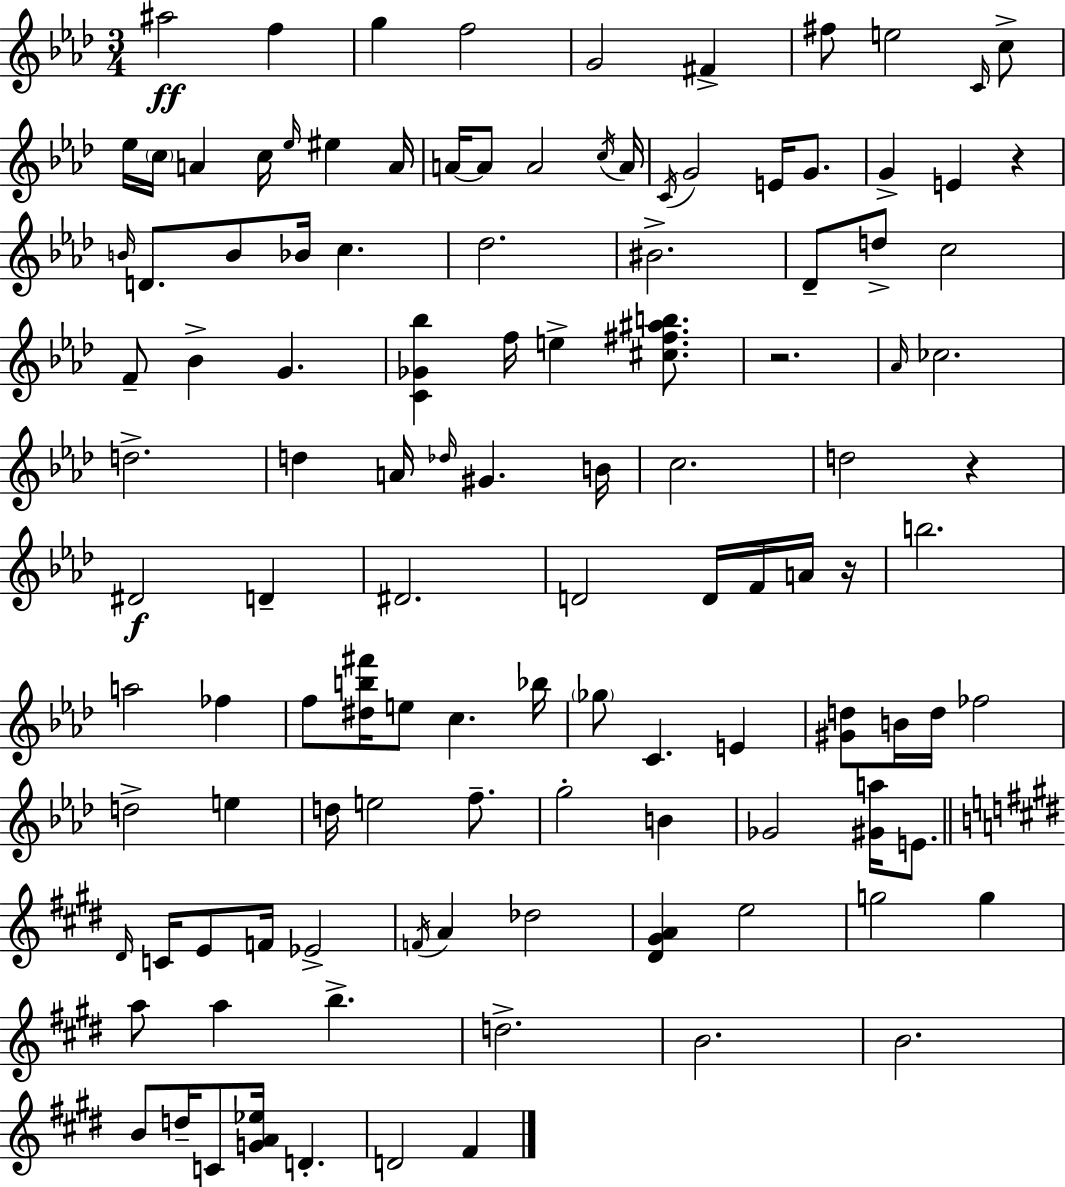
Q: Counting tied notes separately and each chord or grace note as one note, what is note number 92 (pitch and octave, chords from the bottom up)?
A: Eb4